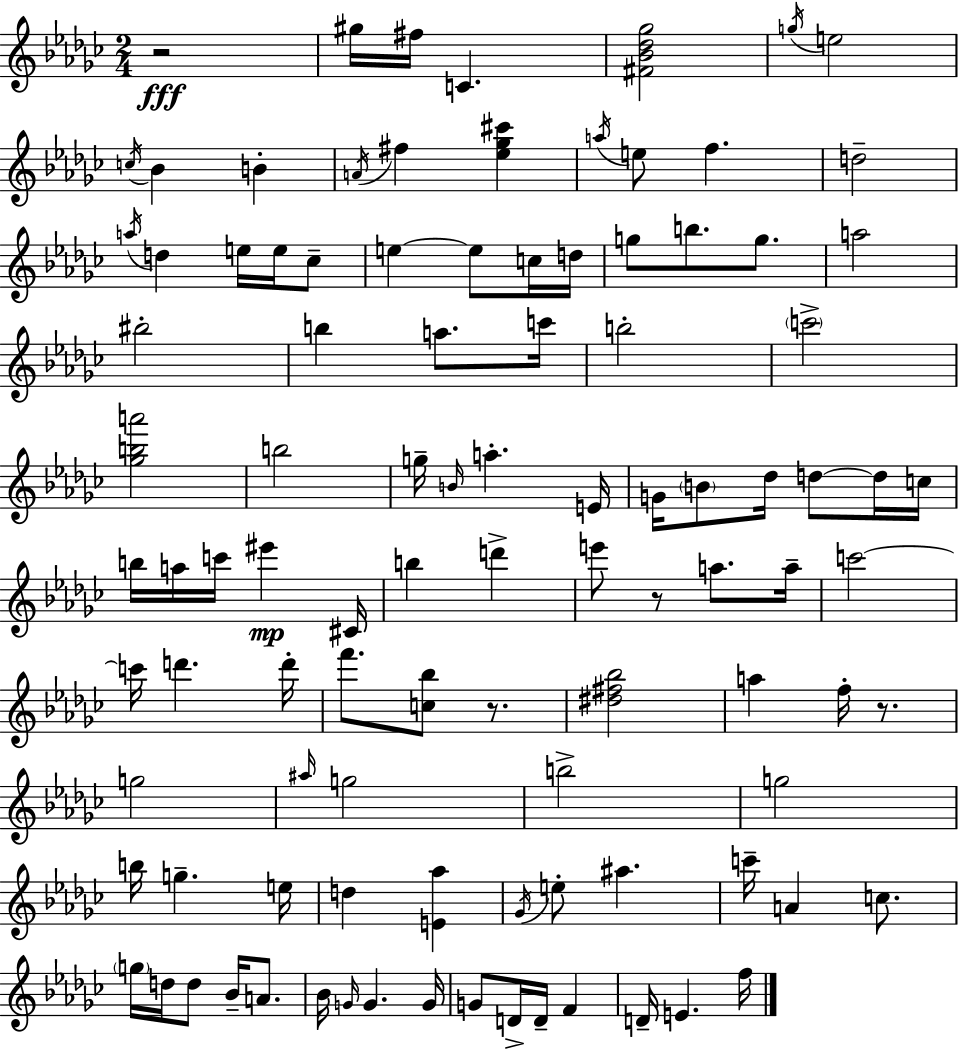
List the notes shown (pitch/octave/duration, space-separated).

R/h G#5/s F#5/s C4/q. [F#4,Bb4,Db5,Gb5]/h {G5/s} E5/h {C5/s} Bb4/q B4/q {A4/s} F#5/q [Eb5,Gb5,C#6]/q {A5/s} E5/e F5/q. D5/h {A5/s} D5/q E5/s E5/s Cb5/e E5/q E5/e C5/s D5/s G5/e B5/e. G5/e. A5/h B#5/h B5/q A5/e. C6/s B5/h C6/h [Gb5,B5,A6]/h B5/h G5/s {B4/s} A5/q. E4/s G4/s B4/e Db5/s D5/e D5/s C5/s B5/s A5/s C6/s E#6/q C#4/s B5/q D6/q E6/e R/e A5/e. A5/s C6/h C6/s D6/q. D6/s F6/e. [C5,Bb5]/e R/e. [D#5,F#5,Bb5]/h A5/q F5/s R/e. G5/h {A#5/s} G5/h B5/h G5/h B5/s G5/q. E5/s D5/q [E4,Ab5]/q {Gb4/s} E5/e A#5/q. C6/s A4/q C5/e. G5/s D5/s D5/e Bb4/s A4/e. Bb4/s {G4/s} G4/q. G4/s G4/e D4/s D4/s F4/q D4/s E4/q. F5/s